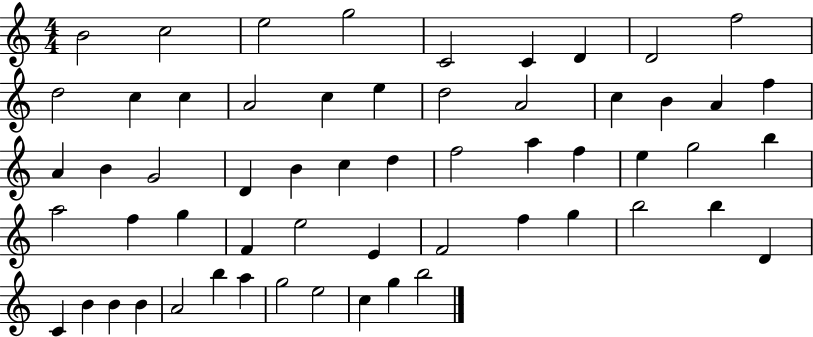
{
  \clef treble
  \numericTimeSignature
  \time 4/4
  \key c \major
  b'2 c''2 | e''2 g''2 | c'2 c'4 d'4 | d'2 f''2 | \break d''2 c''4 c''4 | a'2 c''4 e''4 | d''2 a'2 | c''4 b'4 a'4 f''4 | \break a'4 b'4 g'2 | d'4 b'4 c''4 d''4 | f''2 a''4 f''4 | e''4 g''2 b''4 | \break a''2 f''4 g''4 | f'4 e''2 e'4 | f'2 f''4 g''4 | b''2 b''4 d'4 | \break c'4 b'4 b'4 b'4 | a'2 b''4 a''4 | g''2 e''2 | c''4 g''4 b''2 | \break \bar "|."
}